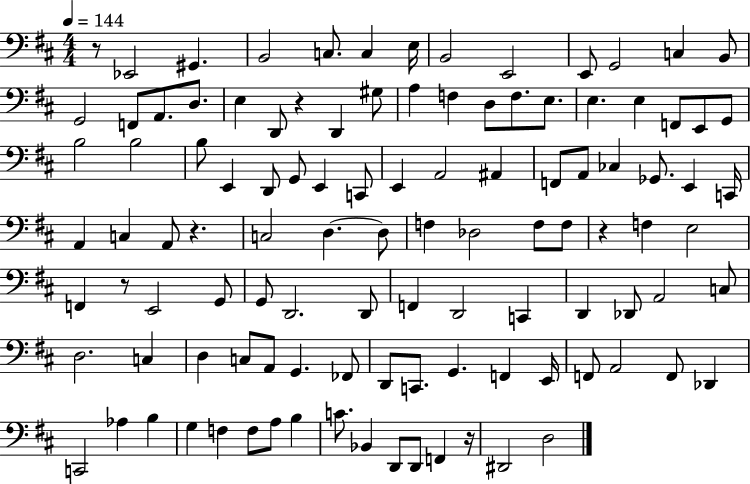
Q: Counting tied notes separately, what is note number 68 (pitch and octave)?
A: C2